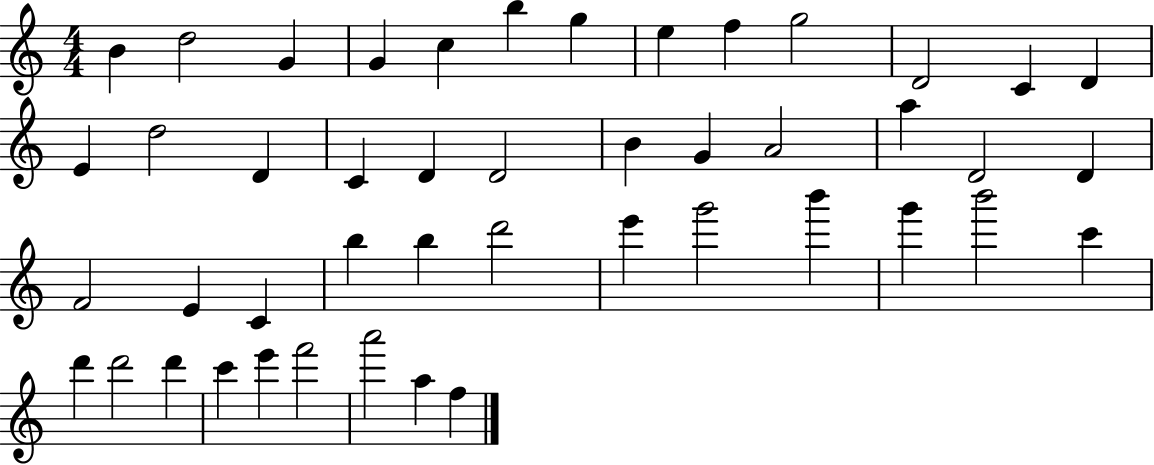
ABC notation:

X:1
T:
M:4/4
L:1/8
K:C
B2 d4 G2 | G2 c2 b2 g2 | e2 f2 g4 | D4 C2 D2 |
E2 d4 D2 | C2 D2 D4 | B2 G2 A4 | a2 D4 D2 |
F4 E2 C2 | b2 b2 d'4 | e'2 g'4 b'2 | g'2 b'4 c'2 |
d'2 d'4 d'2 | c'2 e'2 f'4 | a'4 a2 f2 |]